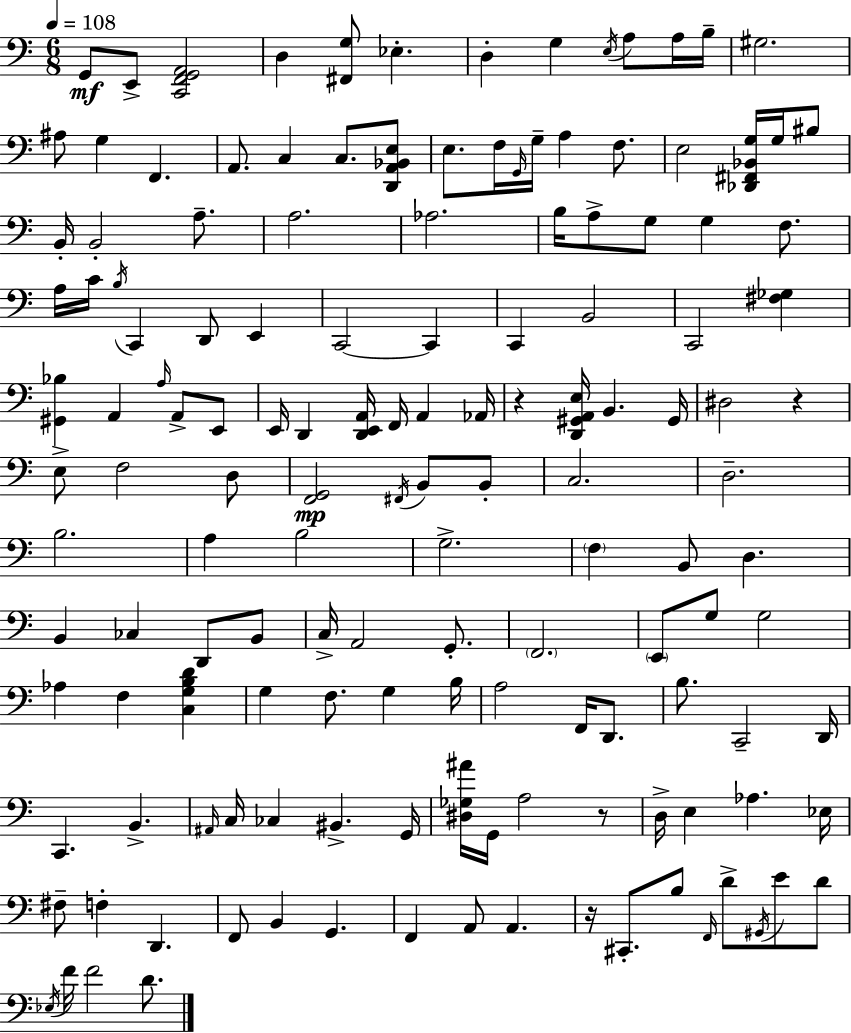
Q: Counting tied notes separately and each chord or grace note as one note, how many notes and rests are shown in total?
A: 145